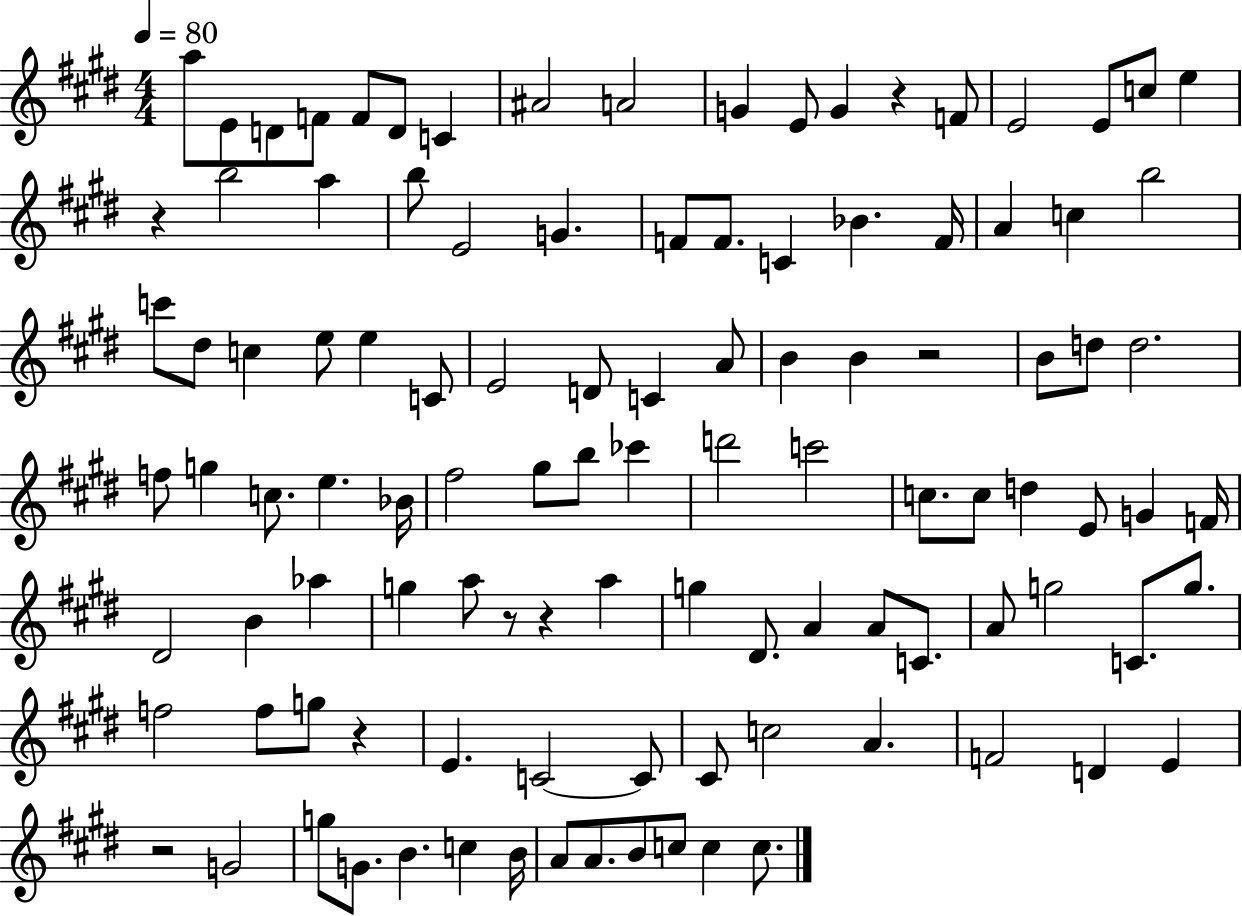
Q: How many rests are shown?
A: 7